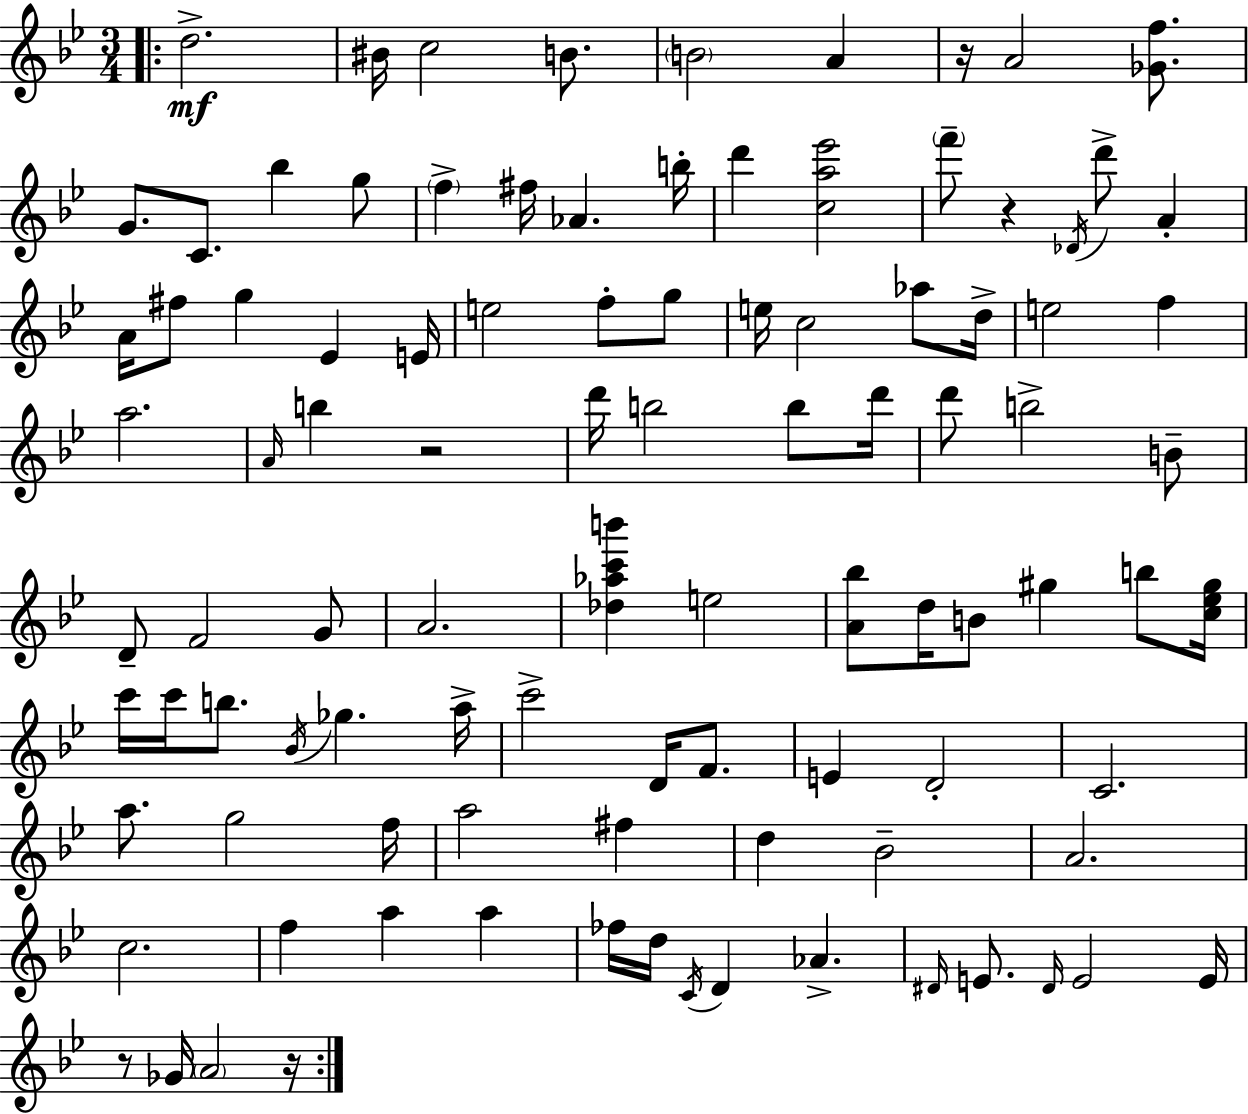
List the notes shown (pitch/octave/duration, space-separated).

D5/h. B#4/s C5/h B4/e. B4/h A4/q R/s A4/h [Gb4,F5]/e. G4/e. C4/e. Bb5/q G5/e F5/q F#5/s Ab4/q. B5/s D6/q [C5,A5,Eb6]/h F6/e R/q {Db4/s} D6/e A4/q A4/s F#5/e G5/q Eb4/q E4/s E5/h F5/e G5/e E5/s C5/h Ab5/e D5/s E5/h F5/q A5/h. {A4/s} B5/q R/h D6/s B5/h B5/e D6/s D6/e B5/h B4/e D4/e F4/h G4/e A4/h. [Db5,Ab5,C6,B6]/q E5/h [A4,Bb5]/e D5/s B4/e G#5/q B5/e [C5,Eb5,G#5]/s C6/s C6/s B5/e. {Bb4/s} Gb5/q. A5/s C6/h D4/s F4/e. E4/q D4/h C4/h. A5/e. G5/h F5/s A5/h F#5/q D5/q Bb4/h A4/h. C5/h. F5/q A5/q A5/q Fb5/s D5/s {C4/s} D4/q Ab4/q. {D#4/s} E4/e. {D#4/s} E4/h E4/s R/e Gb4/s A4/h R/s